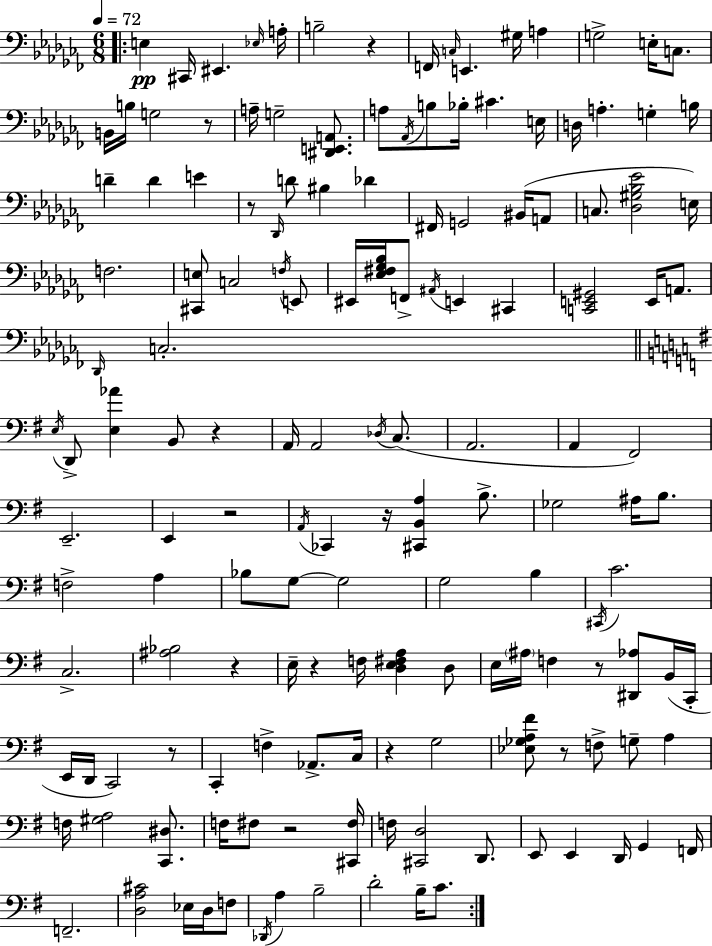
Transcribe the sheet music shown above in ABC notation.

X:1
T:
M:6/8
L:1/8
Q:1/4=72
K:Abm clef=bass
|: !pp!=E,2 ^C,,/2 ^E,,3 {_E,/2} .=A,/2 | !tenuto!=B,4 z2 | =F,,/2 {=C,/2} =E,,3 ^G,/2 =A,2 | !accent!=G,4 .=E,/2 =C,3/2 |
=B,,/2 =B,/2 =G,4 z | !tenuto!=A,/2 !tenuto!=G,4 [^D,,=E,,=A,,]3/2 | =A, {/_A,,/2} =B, ._B,/2 ^C3 =E,/2 | =D,/2 .=A,3 .=G,2 =B,/2 |
!tenuto!=D2 =D2 =E2 | z {D,,/2} =D ^B,2 _D2 | ^F,,/2 =G,,4 (^B,,/2 =A,, | =C,3/2 [D,^G,B,E]4 =E,/2) |
=F,6 | [^C,,=E,] =C,4 {/=F,/2} =E,, | ^E,,/2 [_E,^F,G,B,]/2 !accent!=F,, {/^A,,/2} =E,,2 ^C,,2 | [=C,,=E,,^G,,]4 =E,,/2 =A,,3/2 |
{D,,/2} .=C,6 ||
K:Em clef=bass
{/E,/2} !accent!D,, [E,_A]2 B,, z2 | A,,/2 A,,4 {/_D,/2} (C,3/2 | A,,6 | A,,2 F,,4) |
!tenuto!E,,6 | E,,2 z4 | {/A,,/2} _C,,2 z/2 [^C,,B,,A,]2 !accent!B,3/2 | _G,4 ^A,/2 B,3/2 |
!accent!=F,4 A,2 | _B, G,- G,4 | G,4 B,2 | {/^C,,/2} =C6 |
!accent!C,6 | [^A,_B,]4 z2 | !tenuto!E,/2 z2 =F,/2 [D,E,^F,A,]2 D, | E,/2 ^A,/2 =F,2 z [^D,,_A,] (B,,/2 .C,,/2 |
E,,/2 D,,/2 C,,4) z | .C,,2 !accent!=F,2 !accent!_A,,3/2 C,/2 | z2 G,4 | [_E,_G,A,F] z !accent!=F, !tenuto!=G, A,2 |
=F,/2 [^G,A,]4 [C,,^D,]3/2 | =F,/2 ^F, z4 [^C,,^F,]/2 | =F,/2 [^C,,D,]4 D,,3/2 | E,, E,,2 D,,/2 G,,2 =F,,/2 |
!tenuto!=F,,6 | [D,A,^C]4 _E,/2 D,/2 =F, | {/_D,,/2} A,2 !tenuto!B,4 | .D4 !tenuto!B,/2 C3/2 :|